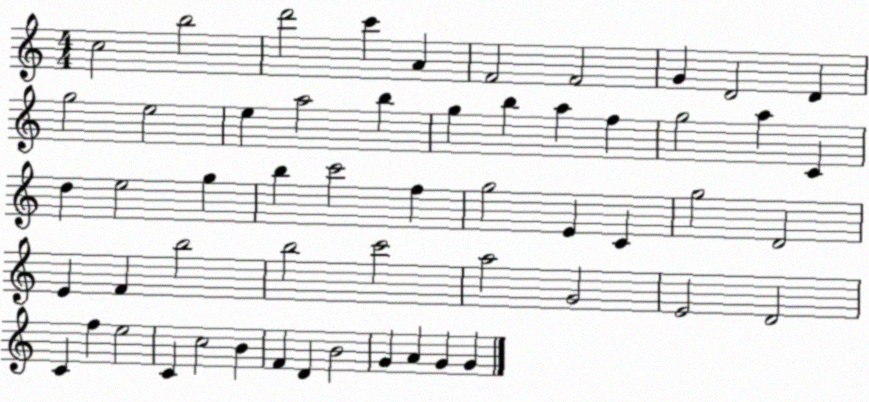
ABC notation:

X:1
T:
M:4/4
L:1/8
K:C
c4 b4 | d'4 c'2 A2 | F4 F4 | G2 D4 D2 |
g4 e4 | e2 a4 b2 | g2 b2 a2 f2 | g4 a2 C2 |
d2 e4 g2 | b2 c'4 f2 | g4 E2 C2 | g4 D4 |
E2 F2 b4 | b4 c'4 | a4 G4 | E4 D4 |
C2 f2 e4 | C2 c4 B2 | F2 D2 B4 | G2 A2 G2 G2 |]